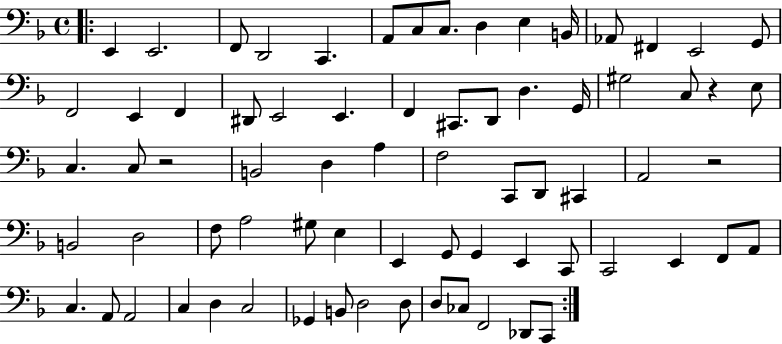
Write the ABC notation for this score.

X:1
T:
M:C
L:1/8
K:F clef=bass
|: E,,2 E,,6 | F,, D,,4 C,,3 | A,, C, C,3/2 D,2 E,2 =B,,/2 | _A,, ^F,,2 E,,4 G,, |
F,,4 E,,2 F,,2 | ^D,, E,,4 E,,3 | F,,2 ^C,,3/2 D,, D,3 G,,/2 | ^G,4 C, z2 E, |
C,3 C, z4 | =B,,4 D,2 A,2 | F,4 C,, D,, ^C,,2 | A,,4 z4 |
=B,,4 D,4 | F, A,4 ^G, E,2 | E,,2 G,, G,,2 E,,2 C,, | C,,4 E,,2 F,, A,, |
C,3 A,, A,,4 | C,2 D,2 C,4 | _G,,2 =B,, D,4 D, | D, _C, F,,4 _D,, =C,, :|